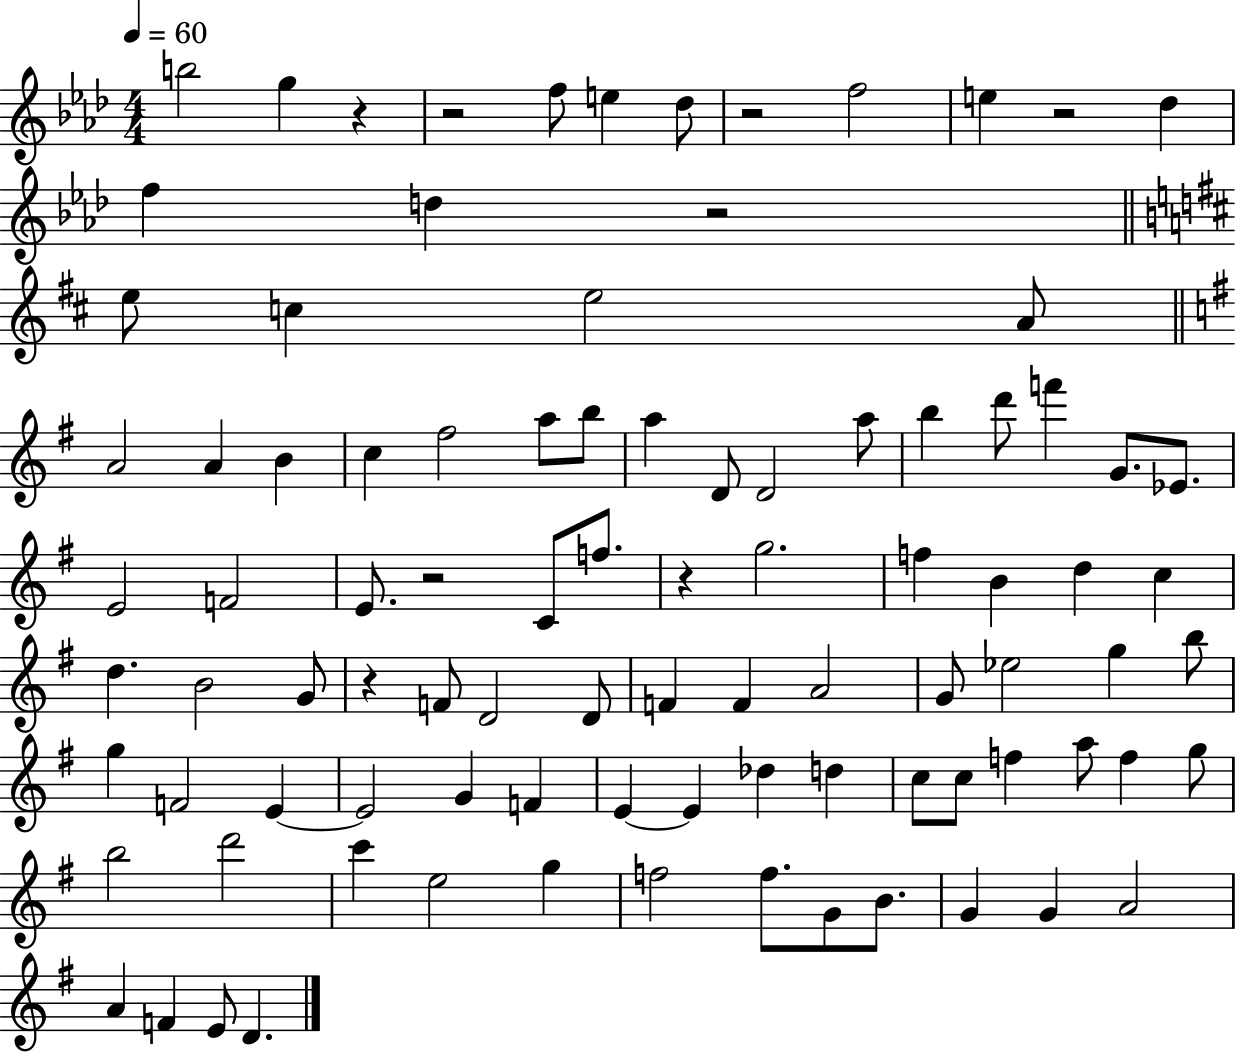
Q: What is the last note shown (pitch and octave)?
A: D4